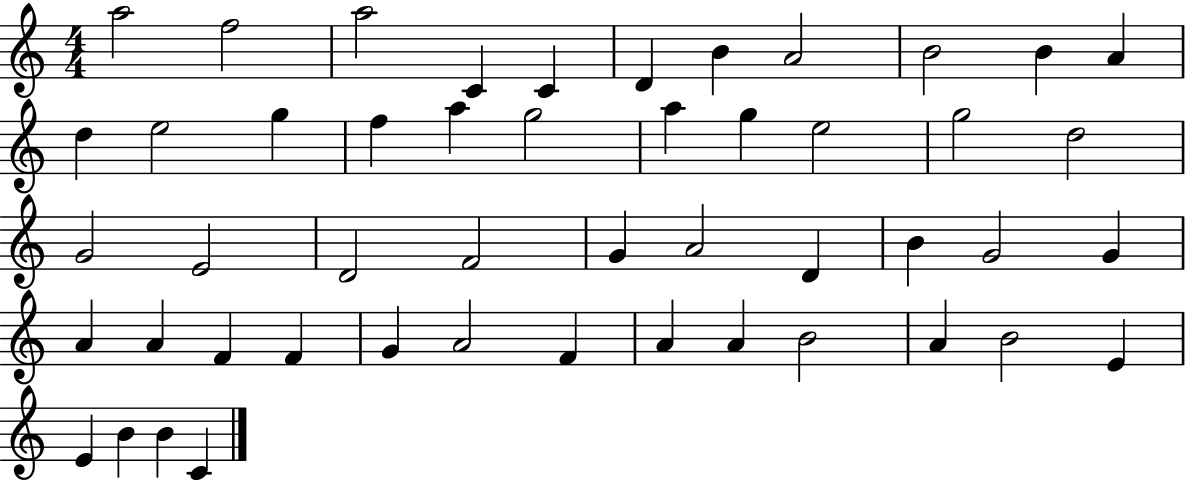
{
  \clef treble
  \numericTimeSignature
  \time 4/4
  \key c \major
  a''2 f''2 | a''2 c'4 c'4 | d'4 b'4 a'2 | b'2 b'4 a'4 | \break d''4 e''2 g''4 | f''4 a''4 g''2 | a''4 g''4 e''2 | g''2 d''2 | \break g'2 e'2 | d'2 f'2 | g'4 a'2 d'4 | b'4 g'2 g'4 | \break a'4 a'4 f'4 f'4 | g'4 a'2 f'4 | a'4 a'4 b'2 | a'4 b'2 e'4 | \break e'4 b'4 b'4 c'4 | \bar "|."
}